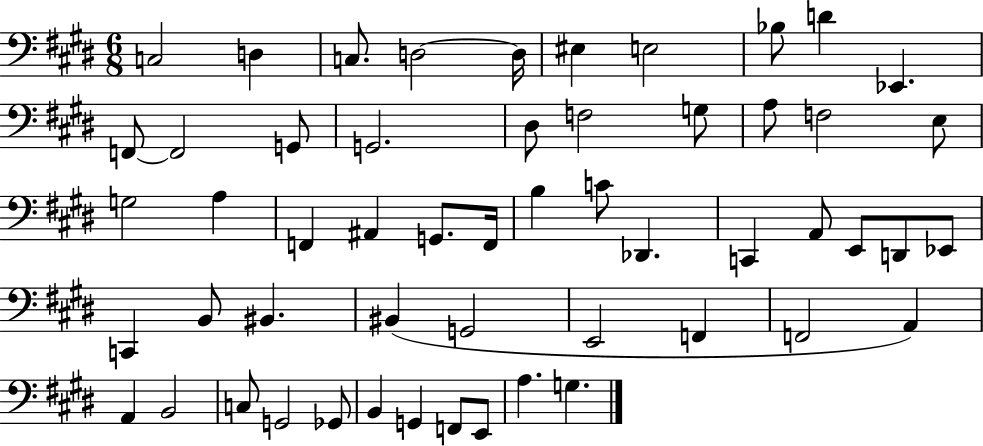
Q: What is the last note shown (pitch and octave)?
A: G3